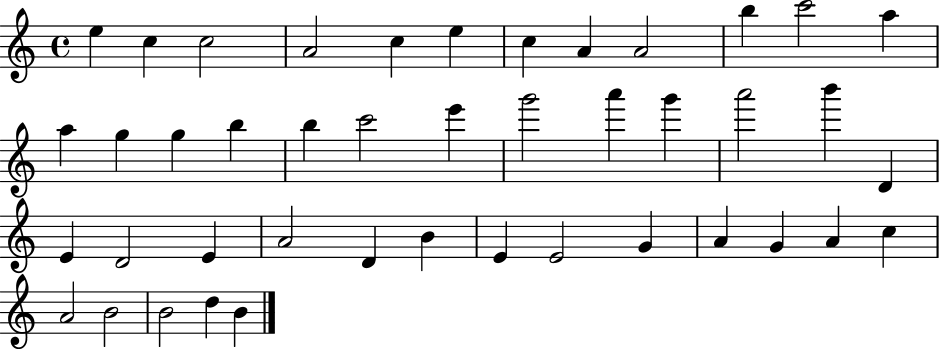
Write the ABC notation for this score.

X:1
T:
M:C
L:1/8
K:C
e2 c2 c4 | A4 c2 e2 | c2 A2 A4 | b2 c'4 a2 |
a2 g2 g2 b2 | b2 c'4 e'2 | g'4 a'2 g'2 | a'4 b'2 D2 |
E2 D4 E2 | A4 D2 B2 | E2 E4 G2 | A2 G2 A2 c2 |
A4 B4 | B4 d2 B2 |]